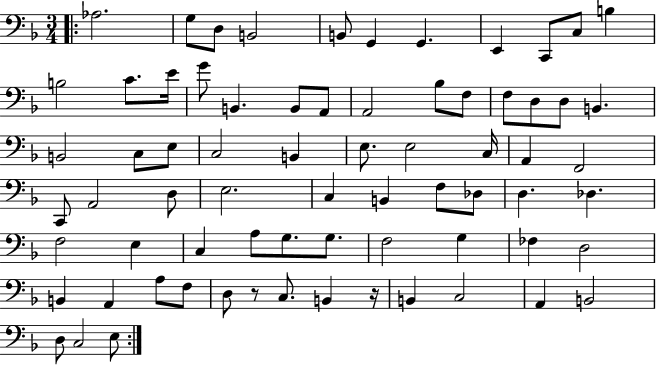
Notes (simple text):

Ab3/h. G3/e D3/e B2/h B2/e G2/q G2/q. E2/q C2/e C3/e B3/q B3/h C4/e. E4/s G4/e B2/q. B2/e A2/e A2/h Bb3/e F3/e F3/e D3/e D3/e B2/q. B2/h C3/e E3/e C3/h B2/q E3/e. E3/h C3/s A2/q F2/h C2/e A2/h D3/e E3/h. C3/q B2/q F3/e Db3/e D3/q. Db3/q. F3/h E3/q C3/q A3/e G3/e. G3/e. F3/h G3/q Fb3/q D3/h B2/q A2/q A3/e F3/e D3/e R/e C3/e. B2/q R/s B2/q C3/h A2/q B2/h D3/e C3/h E3/e